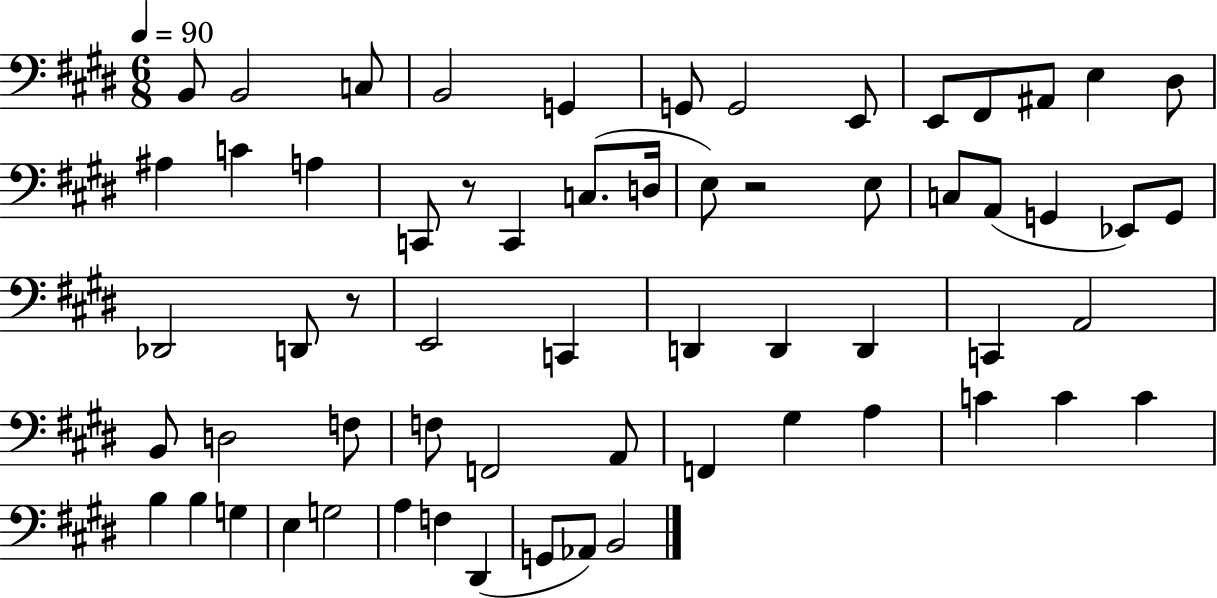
B2/e B2/h C3/e B2/h G2/q G2/e G2/h E2/e E2/e F#2/e A#2/e E3/q D#3/e A#3/q C4/q A3/q C2/e R/e C2/q C3/e. D3/s E3/e R/h E3/e C3/e A2/e G2/q Eb2/e G2/e Db2/h D2/e R/e E2/h C2/q D2/q D2/q D2/q C2/q A2/h B2/e D3/h F3/e F3/e F2/h A2/e F2/q G#3/q A3/q C4/q C4/q C4/q B3/q B3/q G3/q E3/q G3/h A3/q F3/q D#2/q G2/e Ab2/e B2/h